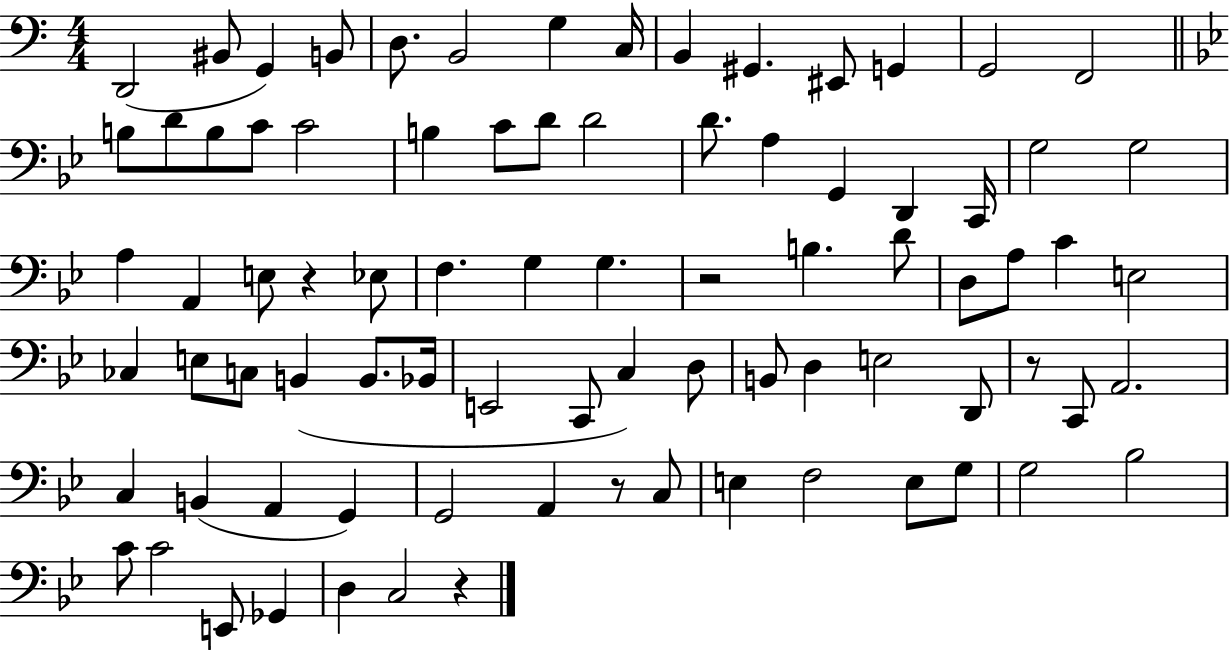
{
  \clef bass
  \numericTimeSignature
  \time 4/4
  \key c \major
  d,2( bis,8 g,4) b,8 | d8. b,2 g4 c16 | b,4 gis,4. eis,8 g,4 | g,2 f,2 | \break \bar "||" \break \key bes \major b8 d'8 b8 c'8 c'2 | b4 c'8 d'8 d'2 | d'8. a4 g,4 d,4 c,16 | g2 g2 | \break a4 a,4 e8 r4 ees8 | f4. g4 g4. | r2 b4. d'8 | d8 a8 c'4 e2 | \break ces4 e8 c8 b,4( b,8. bes,16 | e,2 c,8 c4) d8 | b,8 d4 e2 d,8 | r8 c,8 a,2. | \break c4 b,4( a,4 g,4) | g,2 a,4 r8 c8 | e4 f2 e8 g8 | g2 bes2 | \break c'8 c'2 e,8 ges,4 | d4 c2 r4 | \bar "|."
}